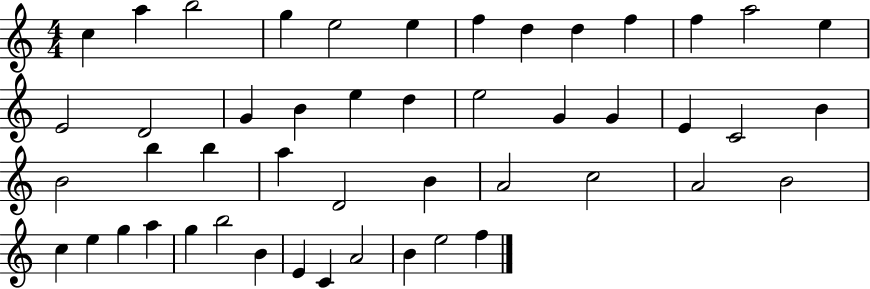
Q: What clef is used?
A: treble